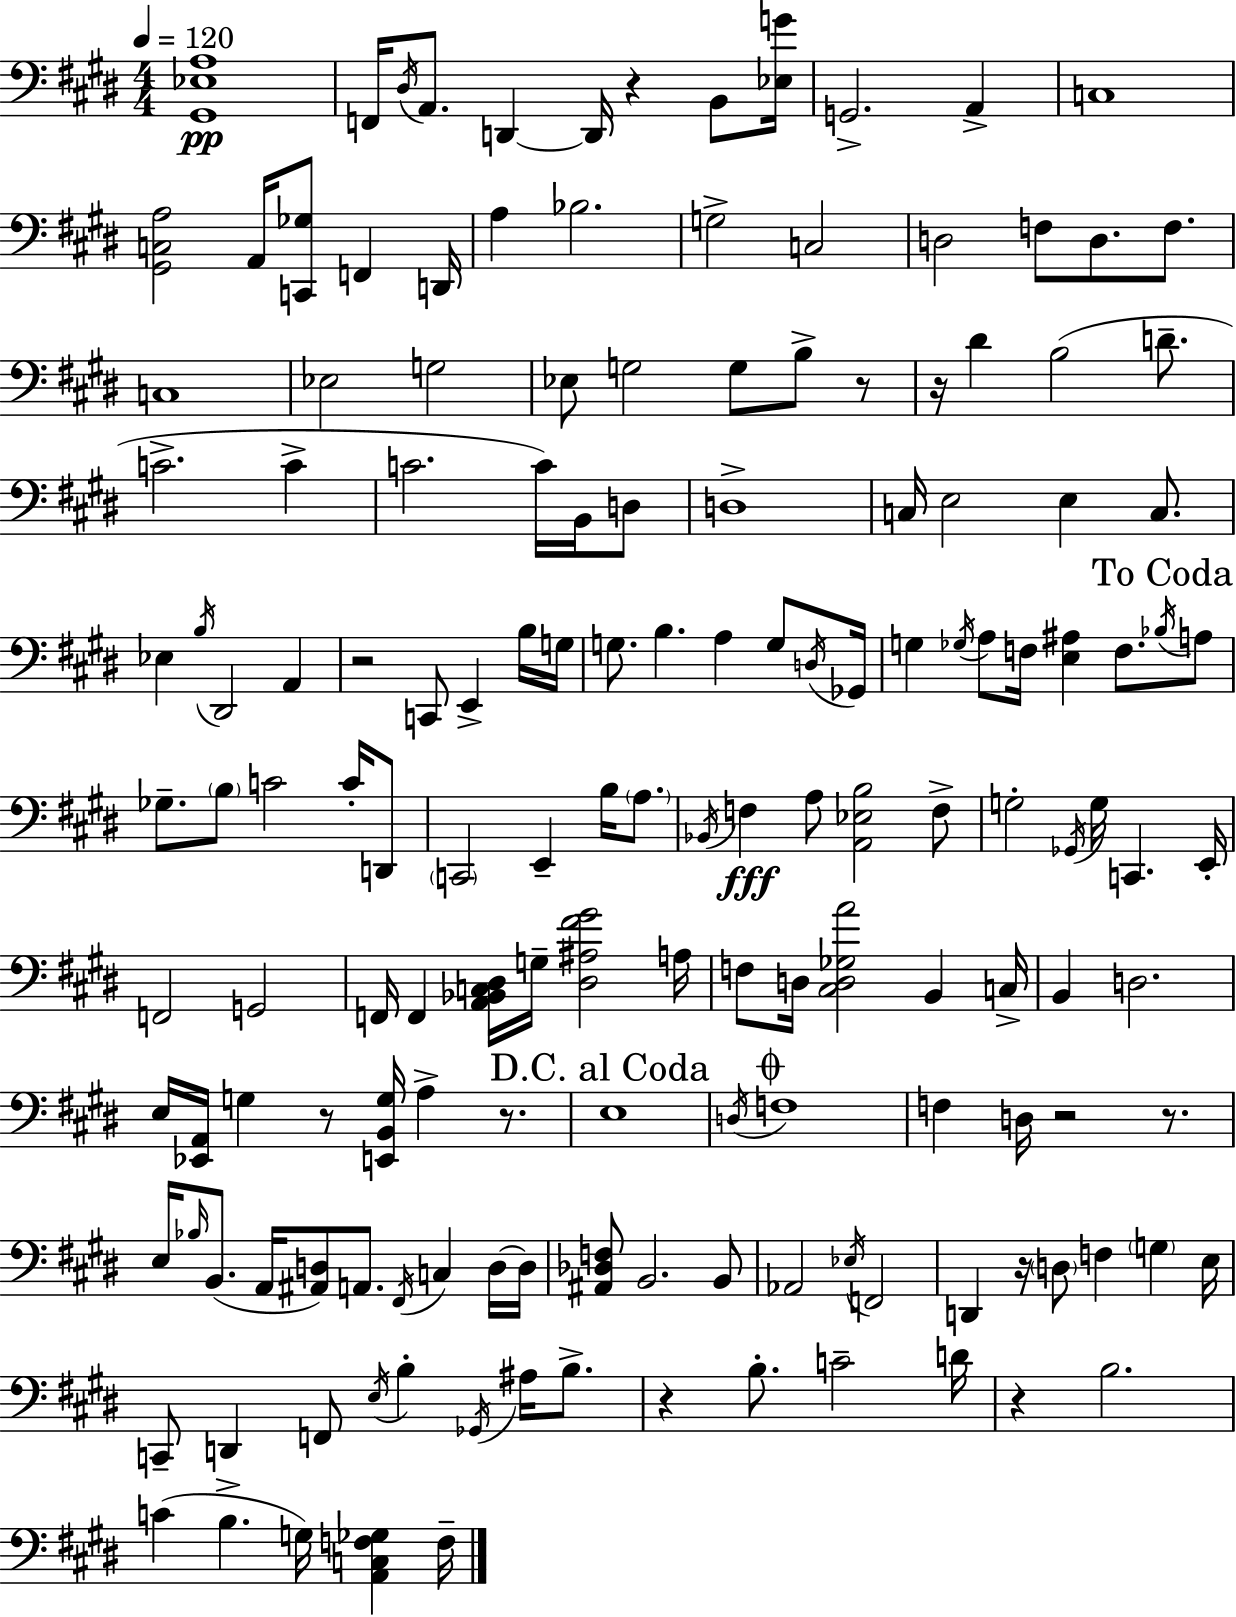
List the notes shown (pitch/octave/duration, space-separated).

[G#2,Eb3,A3]/w F2/s {D#3/s} A2/e. D2/q D2/s R/q B2/e [Eb3,G4]/s G2/h. A2/q C3/w [G#2,C3,A3]/h A2/s [C2,Gb3]/e F2/q D2/s A3/q Bb3/h. G3/h C3/h D3/h F3/e D3/e. F3/e. C3/w Eb3/h G3/h Eb3/e G3/h G3/e B3/e R/e R/s D#4/q B3/h D4/e. C4/h. C4/q C4/h. C4/s B2/s D3/e D3/w C3/s E3/h E3/q C3/e. Eb3/q {B3/s} D#2/h A2/q R/h C2/e E2/q B3/s G3/s G3/e. B3/q. A3/q G3/e {D3/s} Gb2/s G3/q {Gb3/s} A3/e F3/s [E3,A#3]/q F3/e. {Bb3/s} A3/e Gb3/e. B3/e C4/h C4/s D2/e C2/h E2/q B3/s A3/e. {Bb2/s} F3/q A3/e [A2,Eb3,B3]/h F3/e G3/h {Gb2/s} G3/s C2/q. E2/s F2/h G2/h F2/s F2/q [A2,Bb2,C3,D#3]/s G3/s [D#3,A#3,F#4,G#4]/h A3/s F3/e D3/s [C#3,D3,Gb3,A4]/h B2/q C3/s B2/q D3/h. E3/s [Eb2,A2]/s G3/q R/e [E2,B2,G3]/s A3/q R/e. E3/w {D3/s} F3/w F3/q D3/s R/h R/e. E3/s {Bb3/s} B2/e. A2/s [A#2,D3]/e A2/e. {F#2/s} C3/q D3/s D3/s [A#2,Db3,F3]/e B2/h. B2/e Ab2/h {Eb3/s} F2/h D2/q R/s D3/e F3/q G3/q E3/s C2/e D2/q F2/e {E3/s} B3/q {Gb2/s} A#3/s B3/e. R/q B3/e. C4/h D4/s R/q B3/h. C4/q B3/q. G3/s [A2,C3,F3,Gb3]/q F3/s